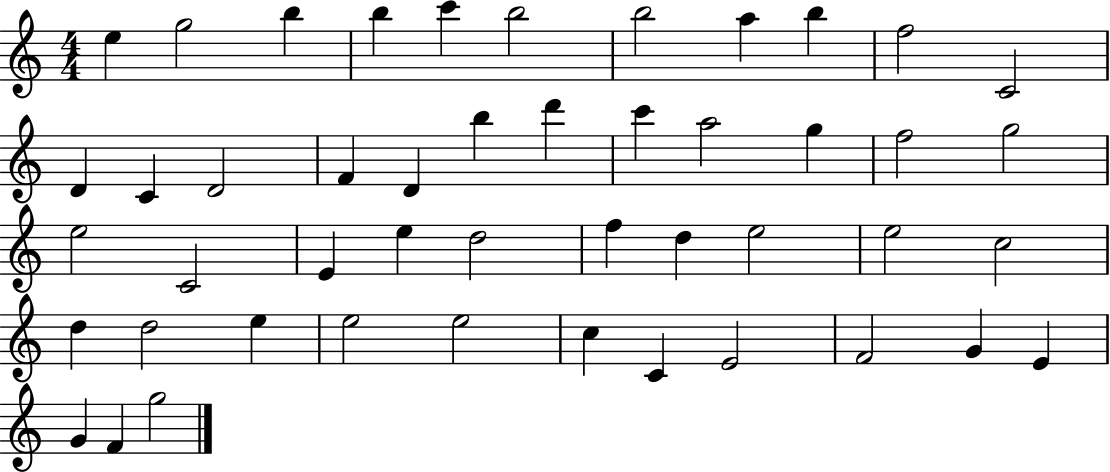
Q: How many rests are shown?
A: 0